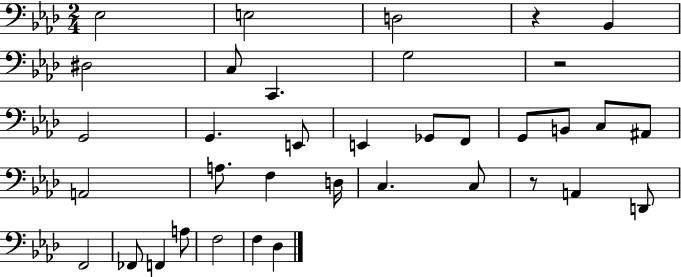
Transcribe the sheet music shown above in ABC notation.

X:1
T:
M:2/4
L:1/8
K:Ab clef=bass
E,4 | =E,4 | =D,4 | z2 B,,2 |
^D,4 | C, C,,3 | G,4 | z4 |
G,,4 | G,,3 =E,, | =E,,2 _G,, F,, | G,, =B,, C, ^A,, |
=A,,4 | =A,3/2 F,2 =D,/2 | C,3 C, | z =A,,2 =D,, |
F,,4 | _F,, =F,,2 =A, | F,4 | F,2 D,2 |]